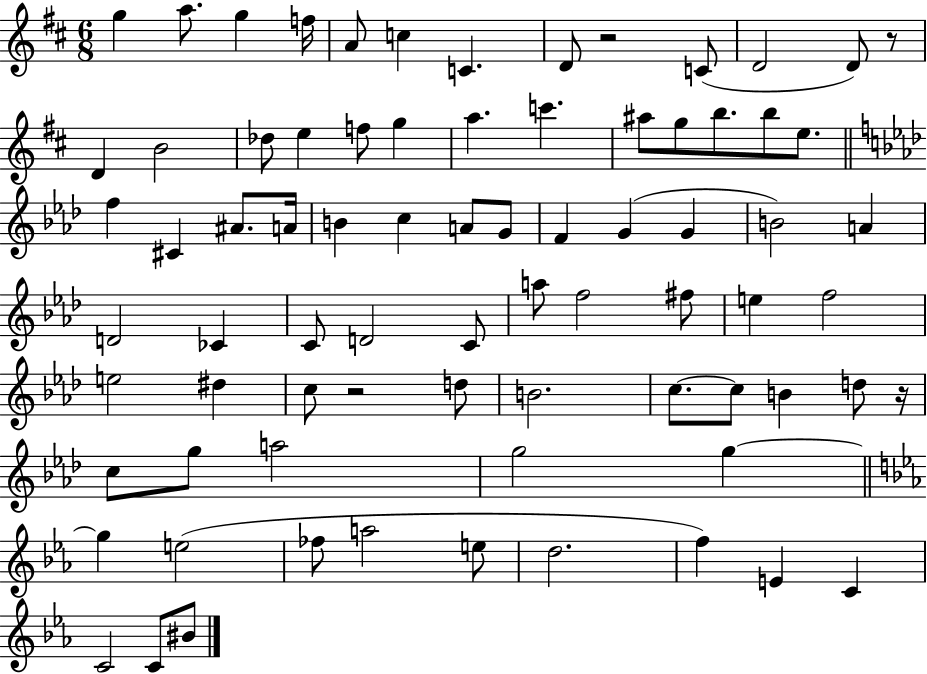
{
  \clef treble
  \numericTimeSignature
  \time 6/8
  \key d \major
  g''4 a''8. g''4 f''16 | a'8 c''4 c'4. | d'8 r2 c'8( | d'2 d'8) r8 | \break d'4 b'2 | des''8 e''4 f''8 g''4 | a''4. c'''4. | ais''8 g''8 b''8. b''8 e''8. | \break \bar "||" \break \key aes \major f''4 cis'4 ais'8. a'16 | b'4 c''4 a'8 g'8 | f'4 g'4( g'4 | b'2) a'4 | \break d'2 ces'4 | c'8 d'2 c'8 | a''8 f''2 fis''8 | e''4 f''2 | \break e''2 dis''4 | c''8 r2 d''8 | b'2. | c''8.~ c''8 b'4 d''8 r16 | \break c''8 g''8 a''2 | g''2 g''4~ | \bar "||" \break \key ees \major g''4 e''2( | fes''8 a''2 e''8 | d''2. | f''4) e'4 c'4 | \break c'2 c'8 bis'8 | \bar "|."
}